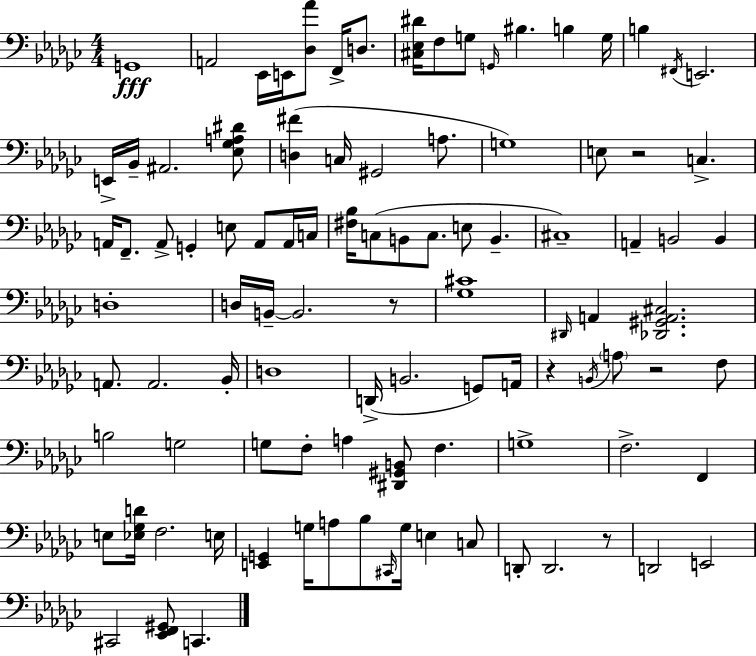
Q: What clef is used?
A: bass